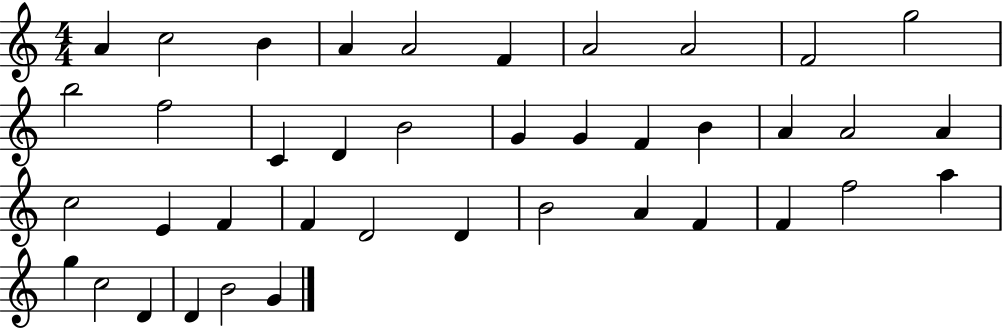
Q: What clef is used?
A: treble